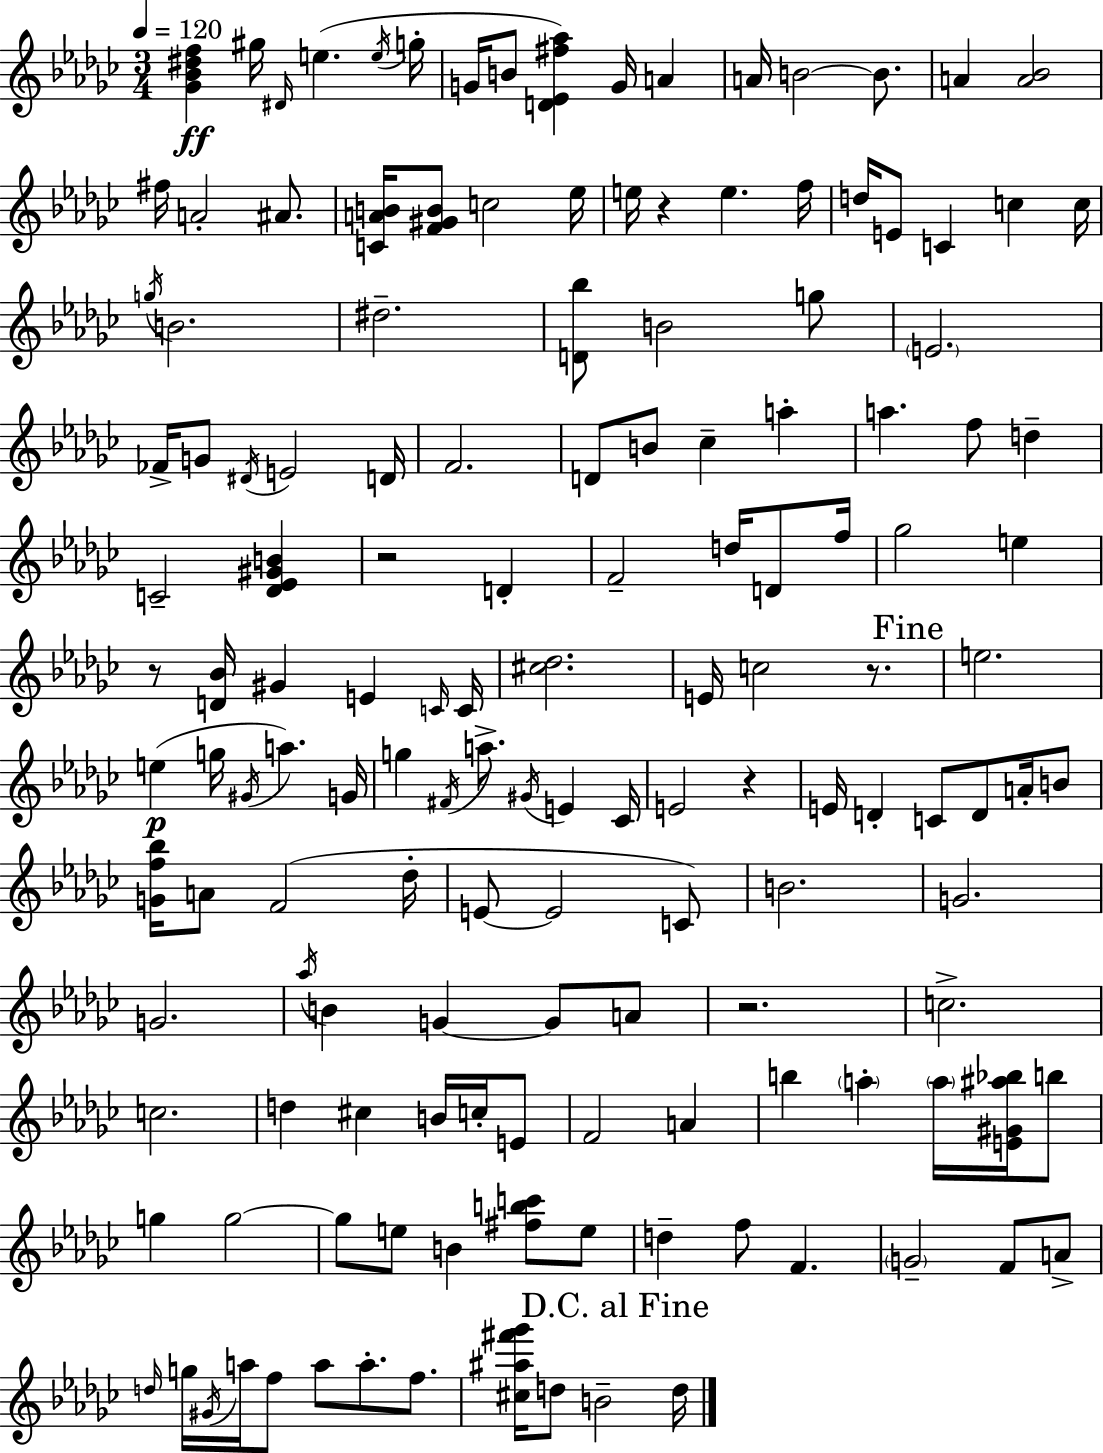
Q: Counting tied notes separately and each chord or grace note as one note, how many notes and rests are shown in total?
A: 147